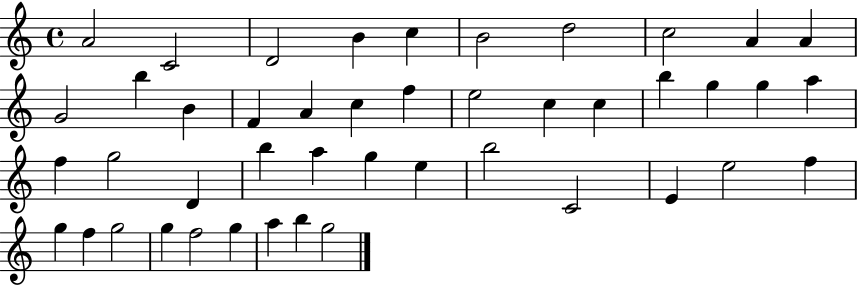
{
  \clef treble
  \time 4/4
  \defaultTimeSignature
  \key c \major
  a'2 c'2 | d'2 b'4 c''4 | b'2 d''2 | c''2 a'4 a'4 | \break g'2 b''4 b'4 | f'4 a'4 c''4 f''4 | e''2 c''4 c''4 | b''4 g''4 g''4 a''4 | \break f''4 g''2 d'4 | b''4 a''4 g''4 e''4 | b''2 c'2 | e'4 e''2 f''4 | \break g''4 f''4 g''2 | g''4 f''2 g''4 | a''4 b''4 g''2 | \bar "|."
}